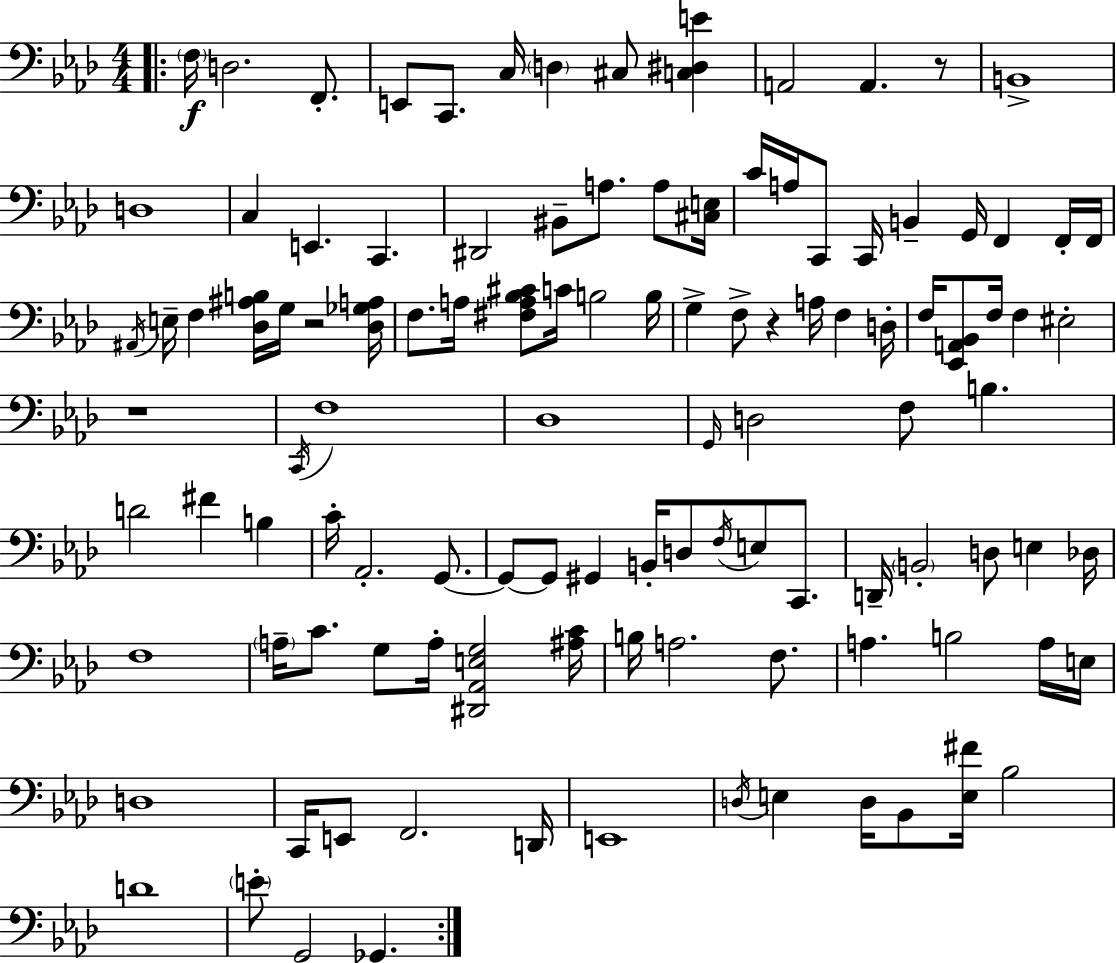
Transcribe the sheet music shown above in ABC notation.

X:1
T:
M:4/4
L:1/8
K:Ab clef=bass
|: !f!F,/2 =D,6 .F,,3/2 | =E,, C,,3/2 C,/2 =D,2 ^C, [=C,^D,=E]2 | =A,,4 =A,,3 z | !accent!=B,,8 |
=D,8 | C,2 =E,,3 C,,3 | ^D,,4 !tenuto!^B,, =A,3/2 =A, [^C,=E,]/2 | C/2 =A,/2 C,, C,,/2 !tenuto!=B,,2 G,,/2 F,,2 .F,,/2 F,,/2 |
{/^A,,/2} !tenuto!=E,/2 F,2 [D,^A,=B,]/2 G,/2 z4 [D,_G,=A,]/2 | F,3/2 =A,/2 [^F,=A,B,^C] =C/2 =B,4 =B,/2 | !accent!G,2 !accent!F, z2 =A,/2 F,2 .=D,/2 | F,/2 [E,,=A,,B,,] F,/2 F,2 .^E,4 |
z8 | {/C,,/2} F,8 | D,8 | {G,,/2} =D,4 F, =B,3 |
=D4 ^F2 =B,2 | .C/2 .A,,6 G,,3/2- | G,,- G,, ^G,,2 .=B,,/2 =D, {/F,/2} =E, C,,3/2 | !tenuto!=D,,/2 .=B,,4 =D, =E,2 _D,/2 |
F,8 | !tenuto!=A,/2 C3/2 G, .=A,/2 [^D,,_A,,=E,G,]4 [^A,C]/2 | =B,/2 =A,6 F,3/2 | =A,3 =B,4 =A,/2 =E,/2 |
=D,8 | C,,/2 =E,, F,,6 =D,,/2 | =E,,8 | {/=D,/2} =E,2 =D,/2 B,, [=E,^F]/2 B,4 |
=D8 | .=E G,,4 _G,,3 :|